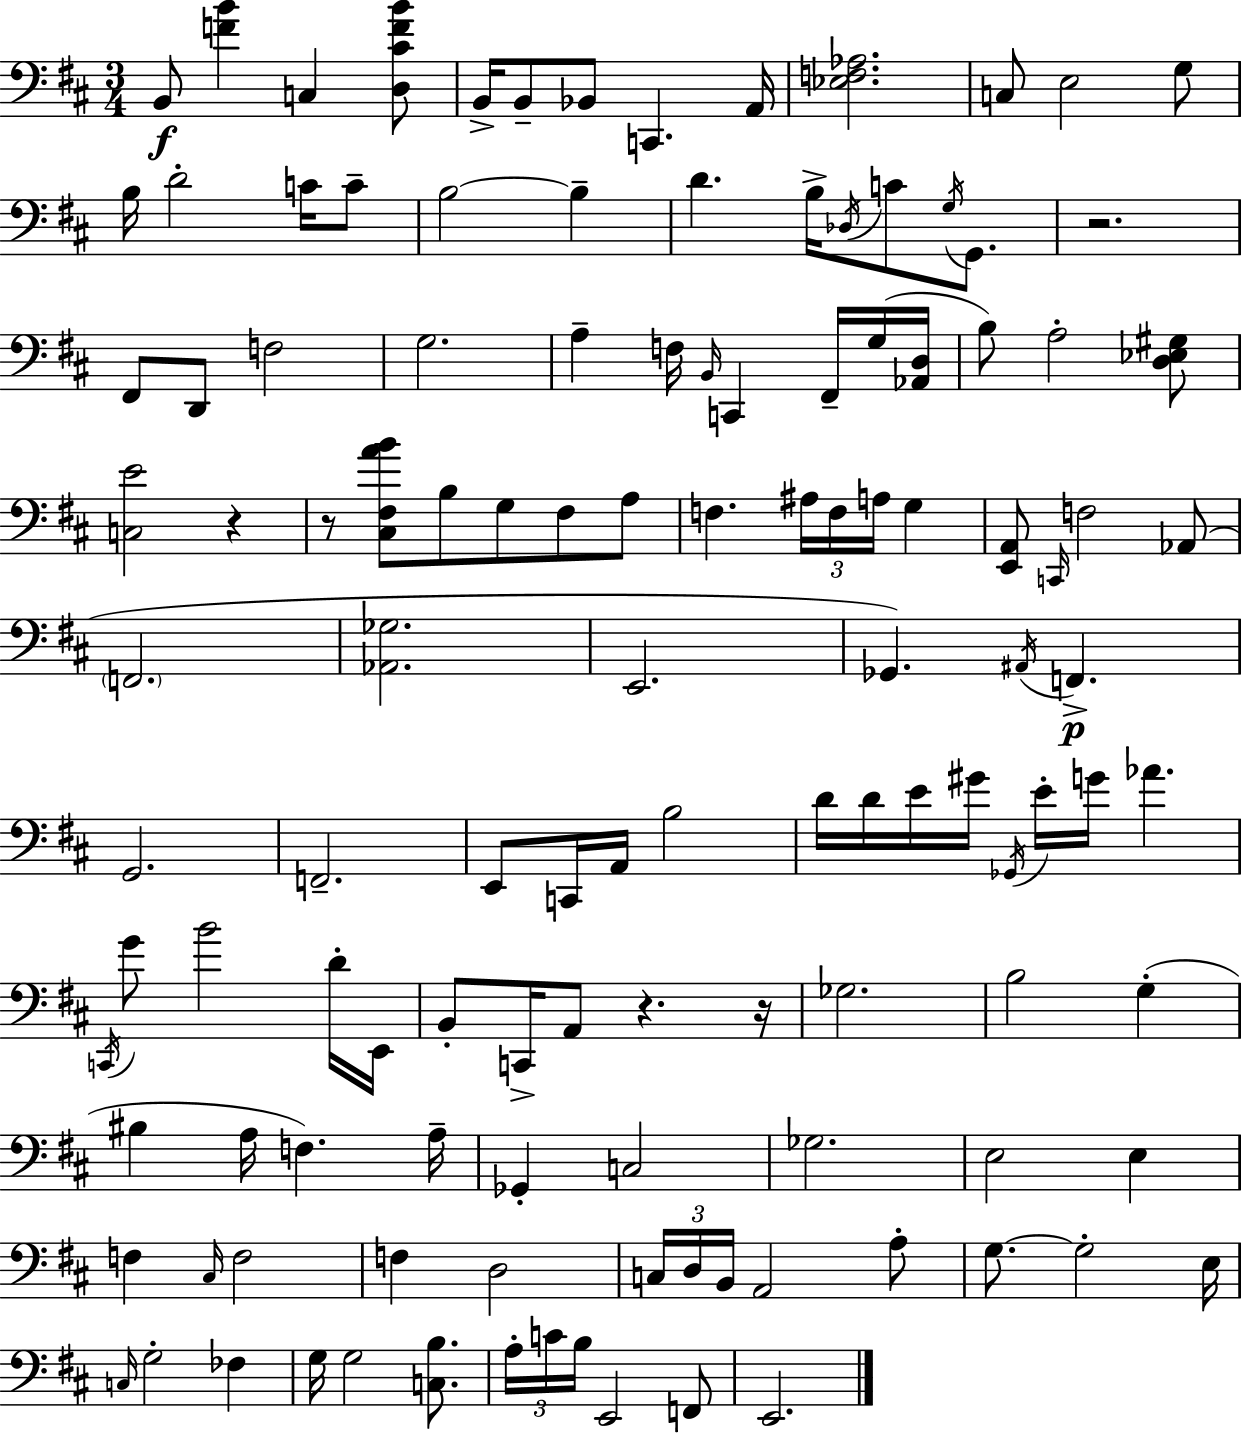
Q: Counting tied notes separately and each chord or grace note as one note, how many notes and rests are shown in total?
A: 124